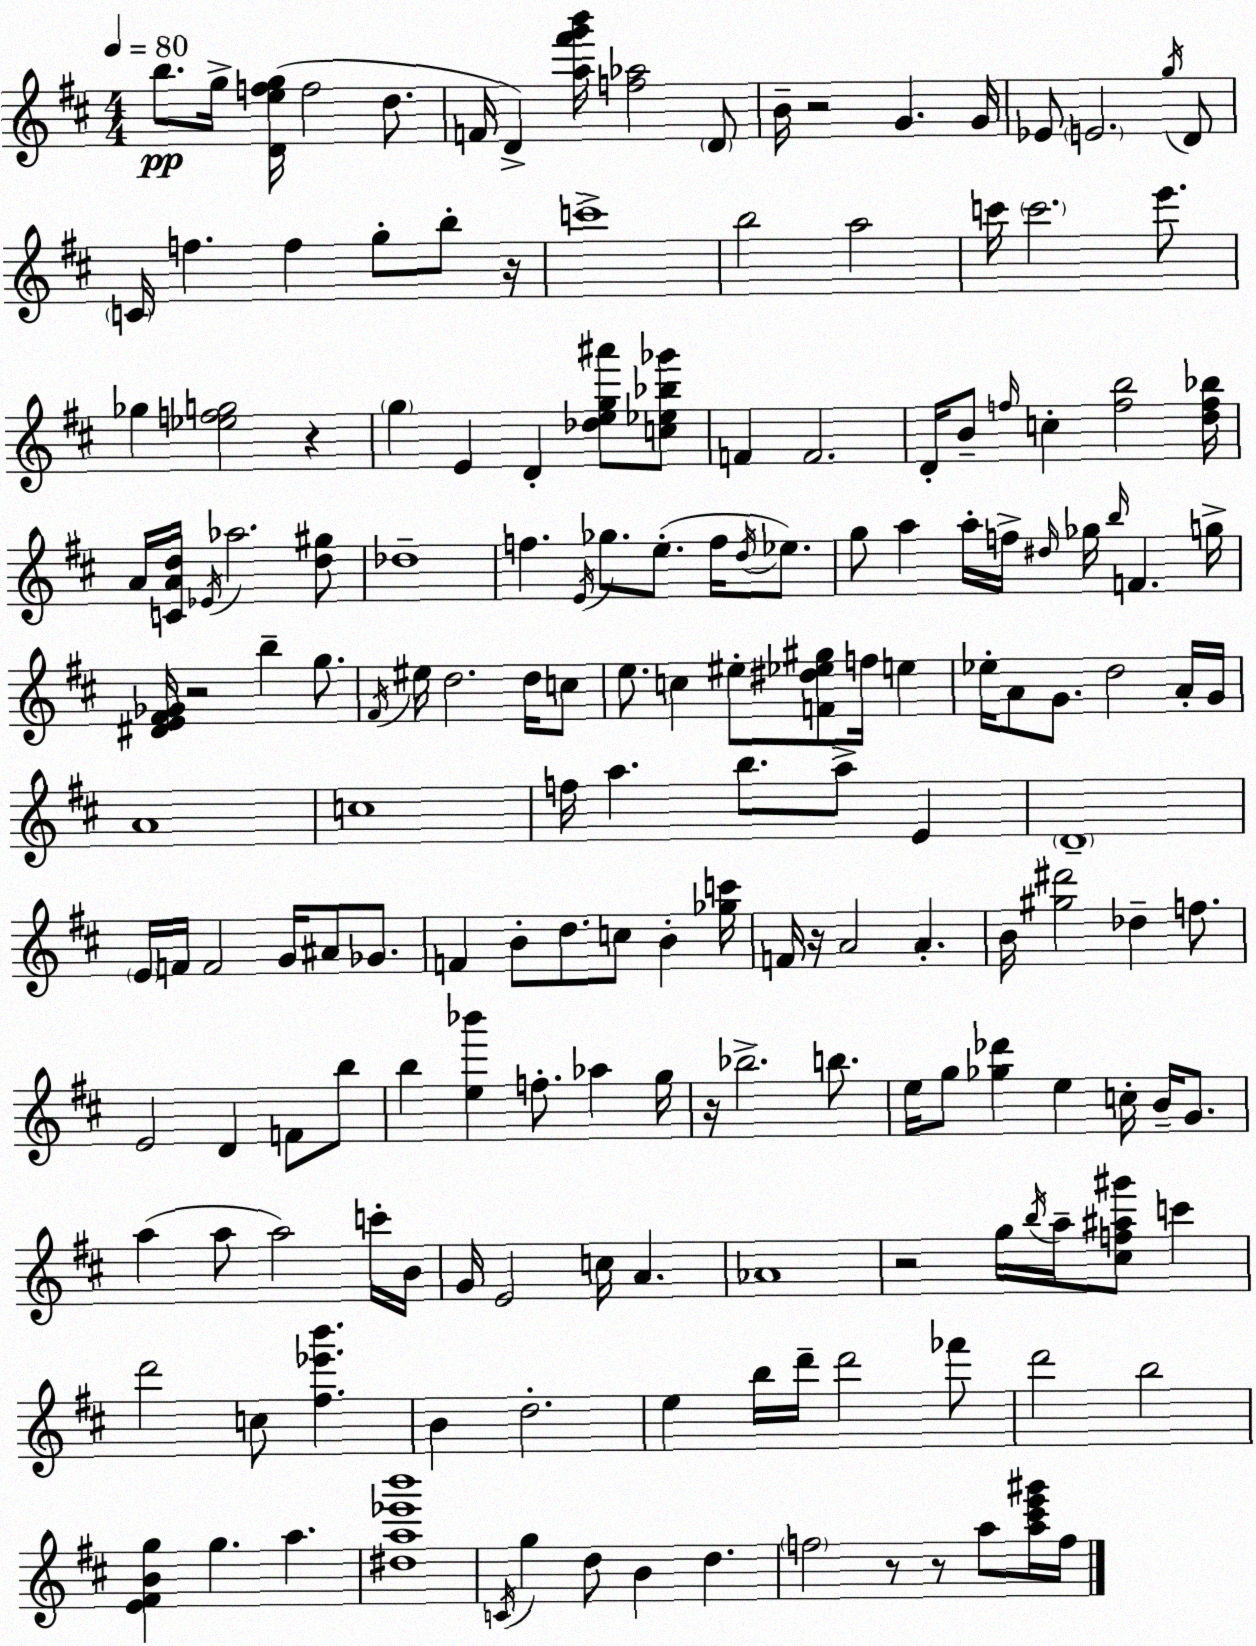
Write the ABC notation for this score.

X:1
T:
M:4/4
L:1/8
Q:1/4=80
K:D
!pp!b3/2 !accent!g/2 ([De=fg]/2 =f4 d3/2 | =F/2 !accent!D2) [a^f'g'b']/2 [=f_a]4 D | !tenuto!B/2 z4 G3 G/2 | _E =E6 {/g/2} D |
=C/2 =f3 =f2 .g .b z/2 | !accent!=c'8 | b4 a4 | =c'/2 =c'6 e'3/2 |
_g2 [_e=f=g]4 z2 | g2 E2 .D2 [_deg^a'] [=c_e_b_g'] | =F2 =F6 | .D/2 !tenuto!B {=f/2} .=c2 [=fb]4 [d=f_b]/2 |
A/2 [=CAd]/2 {/_E/2} _a6 [d^g] | !tenuto!_d8 | =f3 {/E/2} _g3/2 (.e3/2 =f/2 {/d/2} _e3/2) | g a2 .a/2 !accent!=f/2 {^d/2} _g/2 {b/2} =F3 !accent!=g/2 |
[^DEF_G]/2 z4 !tenuto!b2 =g3/2 | {/F/2} ^e/2 d6 d/2 =c | e3/2 =c2 .^e [=F^d_e^g] =f/2 =e2 | ._e/2 A G3/2 d4 .A/2 G/2 |
A8 | =c8 | =f/2 a3 b3/2 !accent!a E2 | !tenuto!D8 |
E/2 =F/2 =F4 G/2 ^A _G3/2 | =F2 .B d3/2 =c .B2 [_g=c']/2 | =F/2 z/2 A4 .A3 | B/2 [^g^d']4 !tenuto!_d2 =f3/2 |
E4 D2 =F b | b2 [e_b']2 .=f3/2 _a2 g/2 | z/2 !accent!_b6 =b3/2 | e/2 g [_g_d']2 e2 .=c/2 !tenuto!B/2 =G3/2 |
(a2 a a4) .=c'/2 B/2 | G/2 E4 =c/2 A3 | _A8 | z4 g/2 {/b/2} !tenuto!a/2 [c=f^a^g'] =c'2 |
d'4 =c [f_e'b']3 | B2 .d6 | e2 b/2 !tenuto!d'/2 d'4 _f' | d'4 b4 |
[EFBg]2 g3 a3 | [^da_e'b']8 | {/=C/2} g2 d B2 d3 | =f4 z z a [ac'e'^g']/2 =f/2 |]